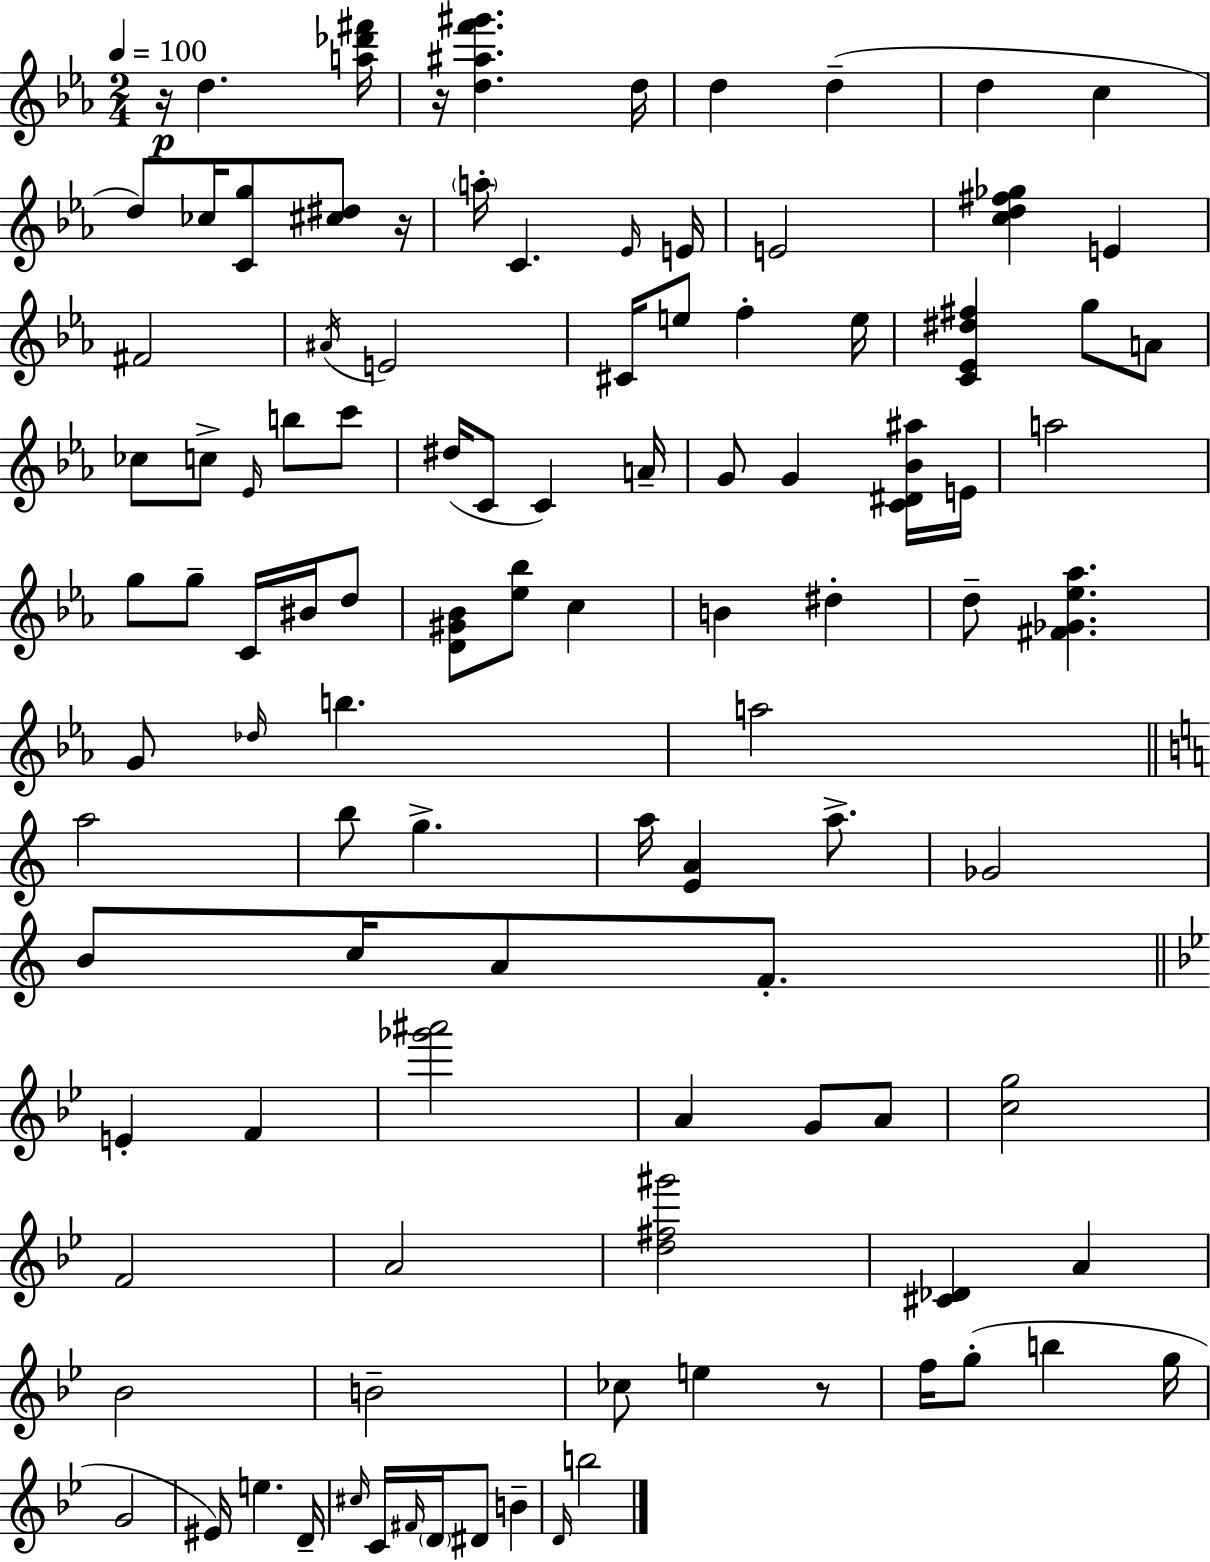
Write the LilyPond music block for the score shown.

{
  \clef treble
  \numericTimeSignature
  \time 2/4
  \key c \minor
  \tempo 4 = 100
  r16\p d''4. <a'' des''' fis'''>16 | r16 <d'' ais'' f''' gis'''>4. d''16 | d''4 d''4--( | d''4 c''4 | \break d''8) ces''16 <c' g''>8 <cis'' dis''>8 r16 | \parenthesize a''16-. c'4. \grace { ees'16 } e'16 | e'2 | <c'' d'' fis'' ges''>4 e'4 | \break fis'2 | \acciaccatura { ais'16 } e'2 | cis'16 e''8 f''4-. e''16 | <c' ees' dis'' fis''>4 g''8 a'8 | \break ces''8 c''8-> \grace { ees'16 } b''8 c'''8 | dis''16( c'8 c'4) a'16-- | g'8 g'4 <c' dis' bes' ais''>16 e'16 | a''2 | \break g''8 g''8-- c'16 bis'16 d''8 | <d' gis' bes'>8 <ees'' bes''>8 c''4 | b'4 dis''4-. | d''8-- <fis' ges' ees'' aes''>4. | \break g'8 \grace { des''16 } b''4. | a''2 | \bar "||" \break \key c \major a''2 | b''8 g''4.-> | a''16 <e' a'>4 a''8.-> | ges'2 | \break b'8 c''16 a'8 f'8.-. | \bar "||" \break \key g \minor e'4-. f'4 | <ges''' ais'''>2 | a'4 g'8 a'8 | <c'' g''>2 | \break f'2 | a'2 | <d'' fis'' gis'''>2 | <cis' des'>4 a'4 | \break bes'2 | b'2-- | ces''8 e''4 r8 | f''16 g''8-.( b''4 g''16 | \break g'2 | eis'16) e''4. d'16-- | \grace { cis''16 } c'16 \grace { fis'16 } \parenthesize d'16 dis'8 b'4-- | \grace { d'16 } b''2 | \break \bar "|."
}